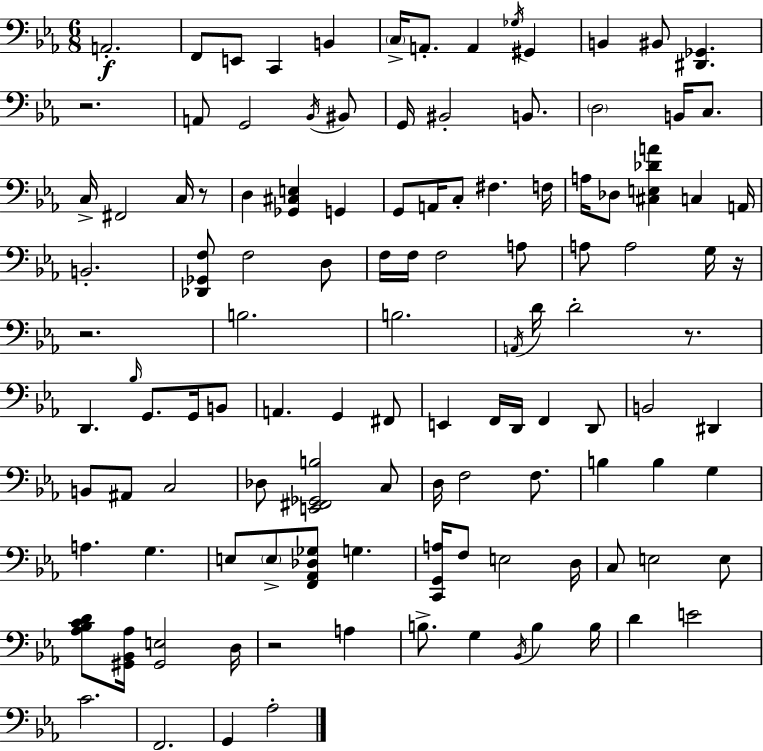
A2/h. F2/e E2/e C2/q B2/q C3/s A2/e. A2/q {Gb3/s} G#2/q B2/q B#2/e [D#2,Gb2]/q. R/h. A2/e G2/h {Bb2/s} B#2/e G2/s B#2/h B2/e. D3/h B2/s C3/e. C3/s F#2/h C3/s R/e D3/q [Gb2,C#3,E3]/q G2/q G2/e A2/s C3/e F#3/q. F3/s A3/s Db3/e [C#3,E3,Db4,A4]/q C3/q A2/s B2/h. [Db2,Gb2,F3]/e F3/h D3/e F3/s F3/s F3/h A3/e A3/e A3/h G3/s R/s R/h. B3/h. B3/h. {A2/s} D4/s D4/h R/e. D2/q. {Bb3/s} G2/e. G2/s B2/e A2/q. G2/q F#2/e E2/q F2/s D2/s F2/q D2/e B2/h D#2/q B2/e A#2/e C3/h Db3/e [E2,F#2,Gb2,B3]/h C3/e D3/s F3/h F3/e. B3/q B3/q G3/q A3/q. G3/q. E3/e E3/e [F2,Ab2,Db3,Gb3]/e G3/q. [C2,G2,A3]/s F3/e E3/h D3/s C3/e E3/h E3/e [Ab3,Bb3,C4,D4]/e [G#2,Bb2,Ab3]/s [G#2,E3]/h D3/s R/h A3/q B3/e. G3/q {Bb2/s} B3/q B3/s D4/q E4/h C4/h. F2/h. G2/q Ab3/h